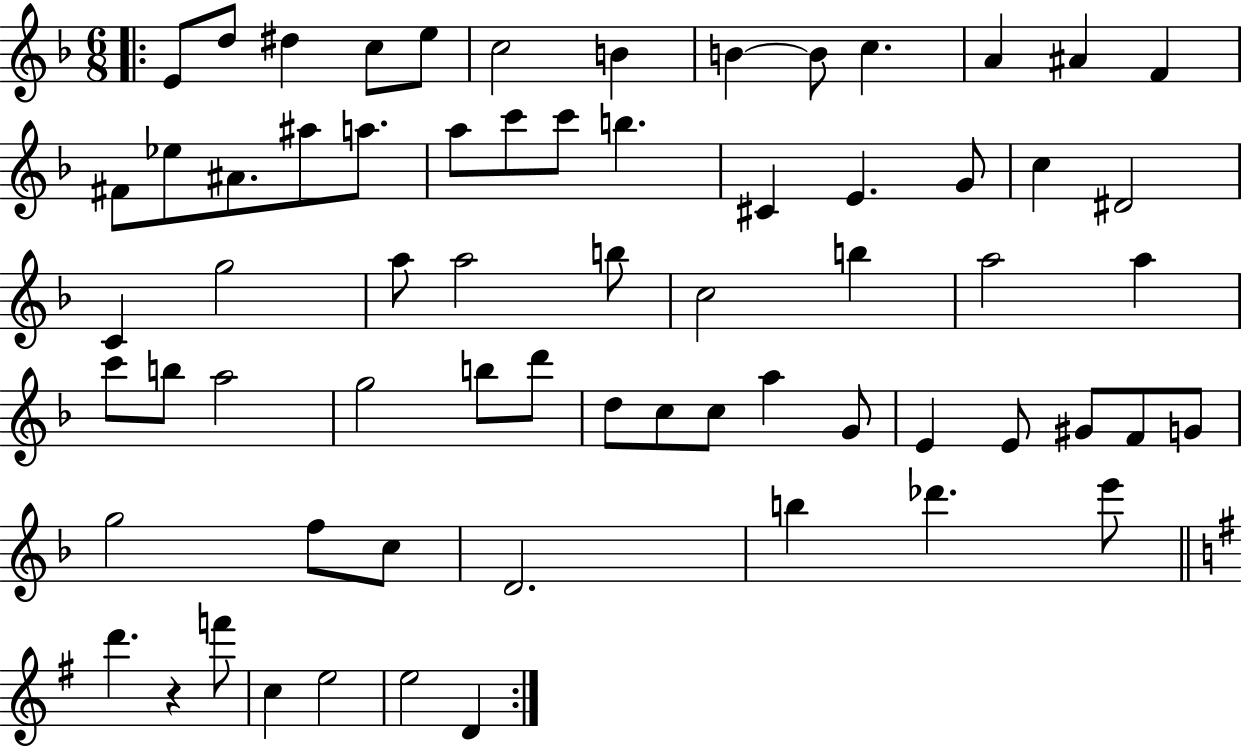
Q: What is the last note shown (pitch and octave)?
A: D4